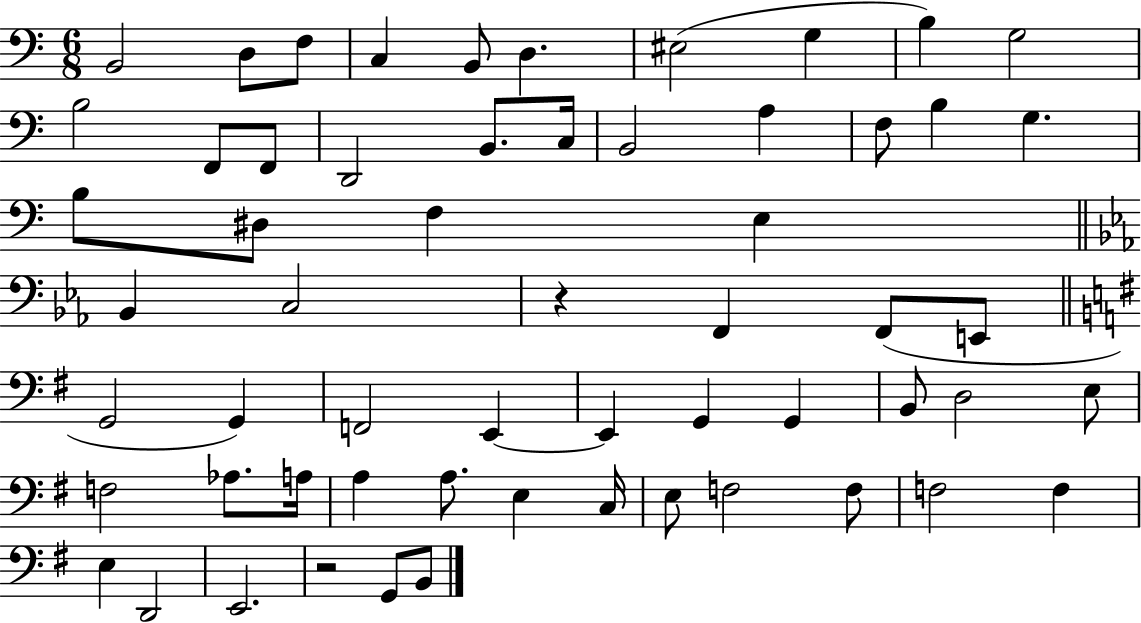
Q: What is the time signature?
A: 6/8